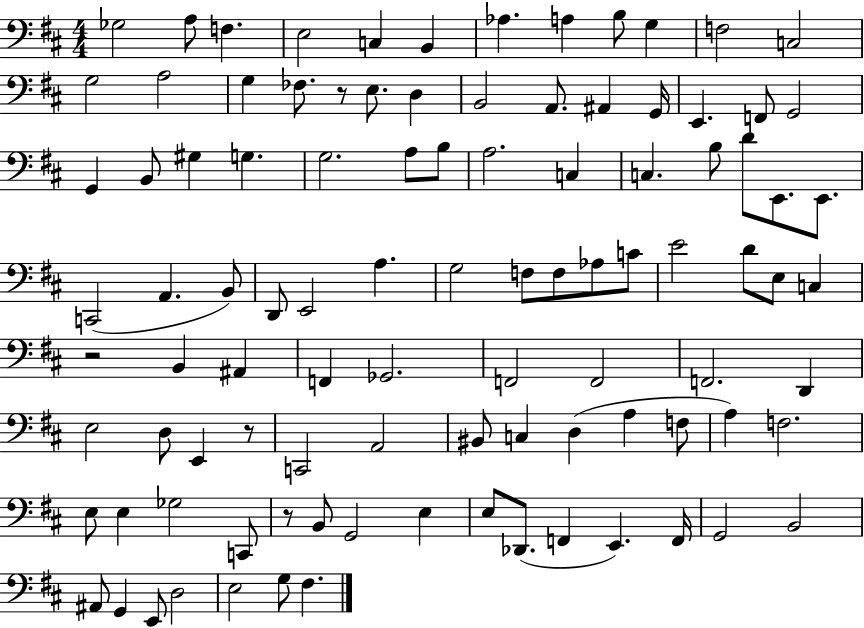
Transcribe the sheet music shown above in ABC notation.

X:1
T:
M:4/4
L:1/8
K:D clef=bass
_G,4 A, =F,3 | E,4 =C,2 B,,2 | _A,3 =A,2 B, G,2 | =F,4 =C,4 |
G,4 A,4 | G,2 _F,3/2 z E,3/2 D,2 | B,,4 A,,3/2 ^A,,2 G,,/2 | E,,3 =F,, G,,4 |
G,,2 B,, ^G,2 =G,3 | G,6 A, B, | A,6 =C,2 | =C,3 B, D E,,3/2 E,,3/2 |
(=C,,4 A,,3 B,,) | D,, E,,4 A,3 | G,4 =F, =F, _A, =C | E4 D E, =C,2 |
z4 B,,2 ^A,,2 | =F,,2 _G,,6 | =F,,4 =F,,4 | =F,,6 D,,2 |
E,4 D, E,,2 z | =C,,4 A,,4 | ^B,, =C,2 (D,2 A,2 =F, | A,2) =F,6 |
E, E,2 _G,4 =C,, | z B,, G,,4 E,2 | E, (_D,,3/2 =F,,2 E,,3) =F,,/2 | G,,4 B,,4 |
^A,, G,,2 E,, D,4 | E,4 G, F,3 |]